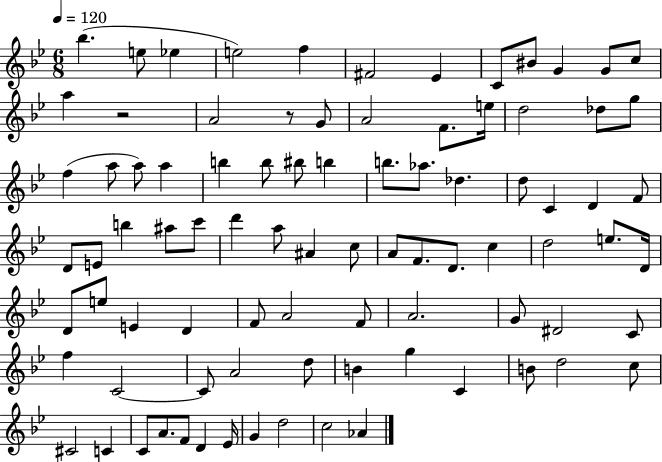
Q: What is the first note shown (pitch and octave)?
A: Bb5